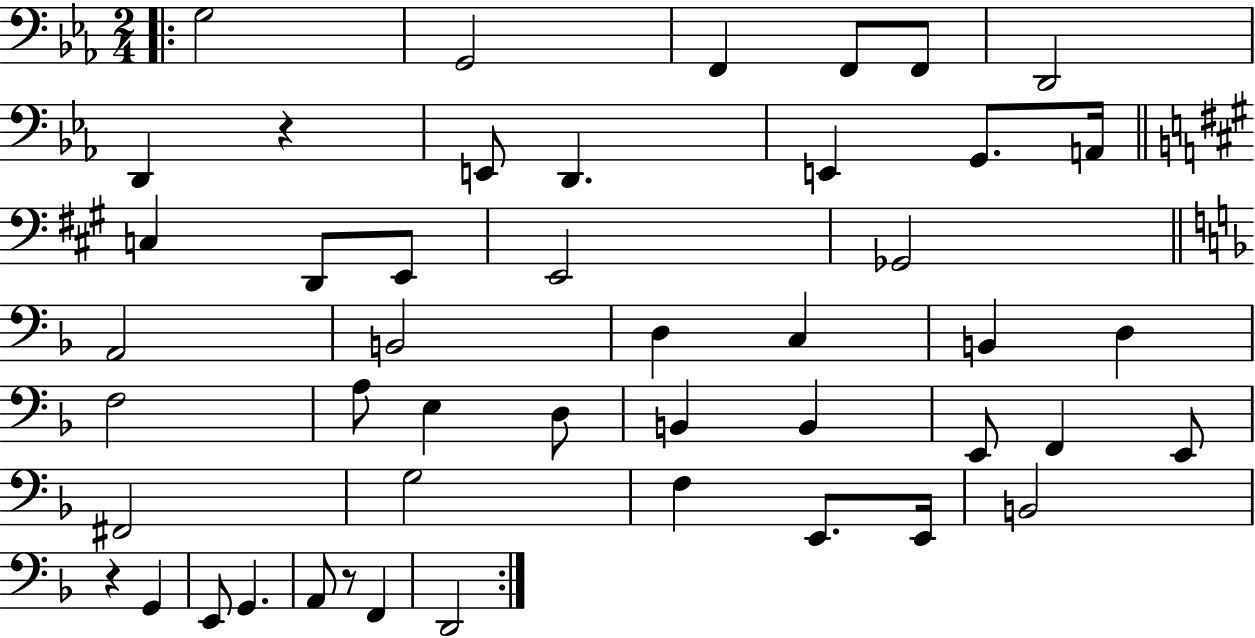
G3/h G2/h F2/q F2/e F2/e D2/h D2/q R/q E2/e D2/q. E2/q G2/e. A2/s C3/q D2/e E2/e E2/h Gb2/h A2/h B2/h D3/q C3/q B2/q D3/q F3/h A3/e E3/q D3/e B2/q B2/q E2/e F2/q E2/e F#2/h G3/h F3/q E2/e. E2/s B2/h R/q G2/q E2/e G2/q. A2/e R/e F2/q D2/h